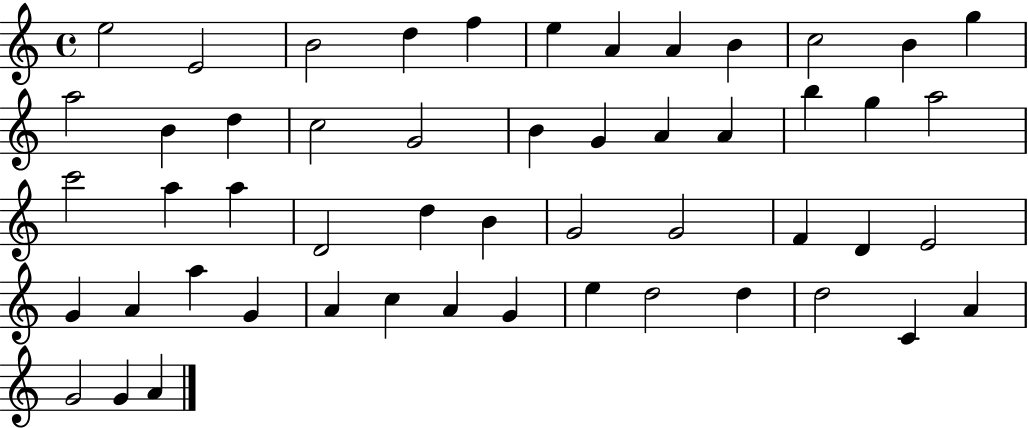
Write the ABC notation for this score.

X:1
T:
M:C
L:1/8
K:C
e4 E4 | B4 d2 f2 | e2 A2 A2 B2 | c4 B2 g2 |
a4 B2 d2 | c4 G4 | B2 G2 A2 A2 | b2 g2 a4 |
c'4 a2 a2 | D4 d2 B2 | G4 G4 | F2 D2 E4 |
G2 A2 a2 G2 | A2 c2 A2 G2 | e2 d4 d2 | d4 C2 A2 |
G4 G2 A2 |]